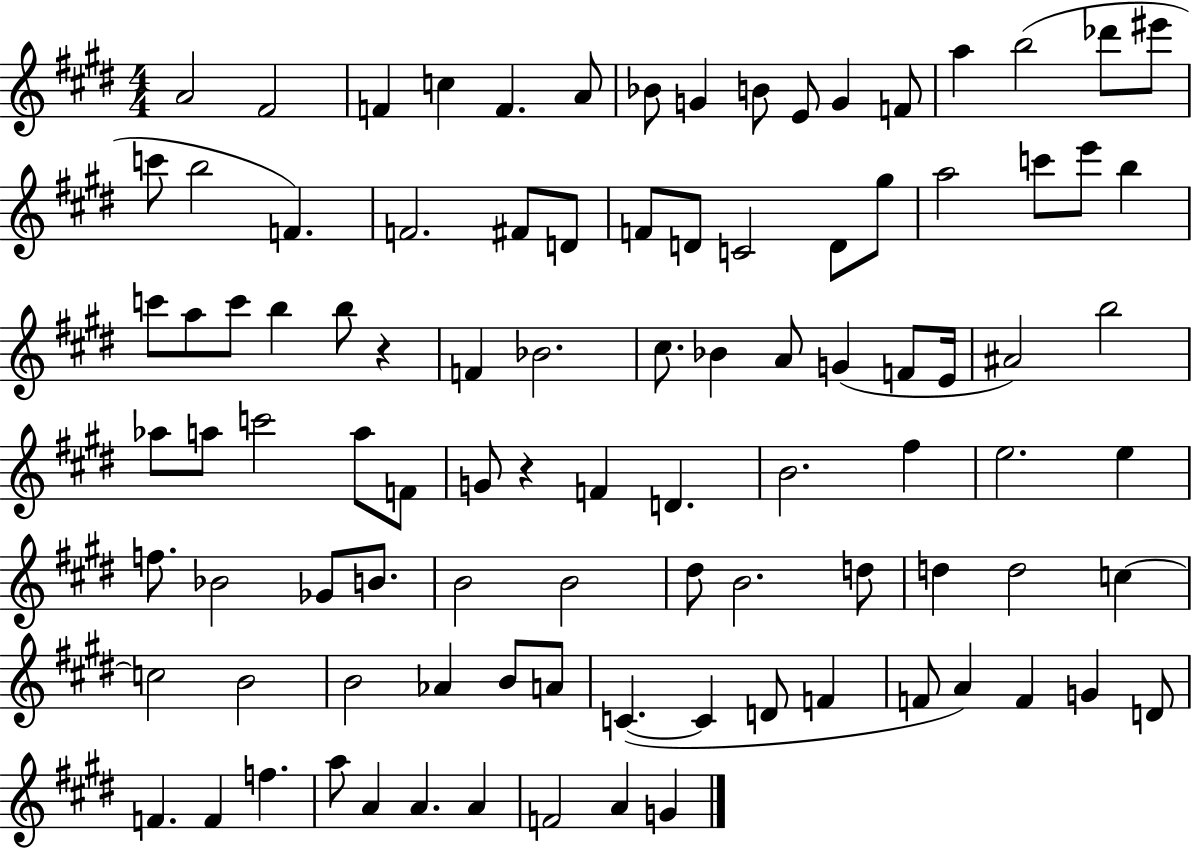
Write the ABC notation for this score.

X:1
T:
M:4/4
L:1/8
K:E
A4 F4 | =F2 =c2 =F3 A | _B =G2 =B E =G2 =F | a2 (b4 _d' ^e' |
=c' b4 =F3) | =F6 ^F =D | =F =D =C4 =D g | a4 =c' e' b2 |
=c' a =c' b2 b z2 | =F2 _B6 | c3/2 _B2 A (=G2 =F E/2 | ^A4) b4 |
_a =a =c'4 =a =F | =G z2 =F2 =D3 | B6 f2 | e6 e2 |
=f3/2 _B4 _G =B3/2 | B4 B4 | d B6 =d | =d2 =d4 =c2- |
=c4 B4 | B4 _A2 B =A | (=C3- =C2 =D =F2 | =F A2) =F2 =G2 =D |
=F3 =F2 =f3 | a A2 A3 A2 | =F4 A2 =G2 |]